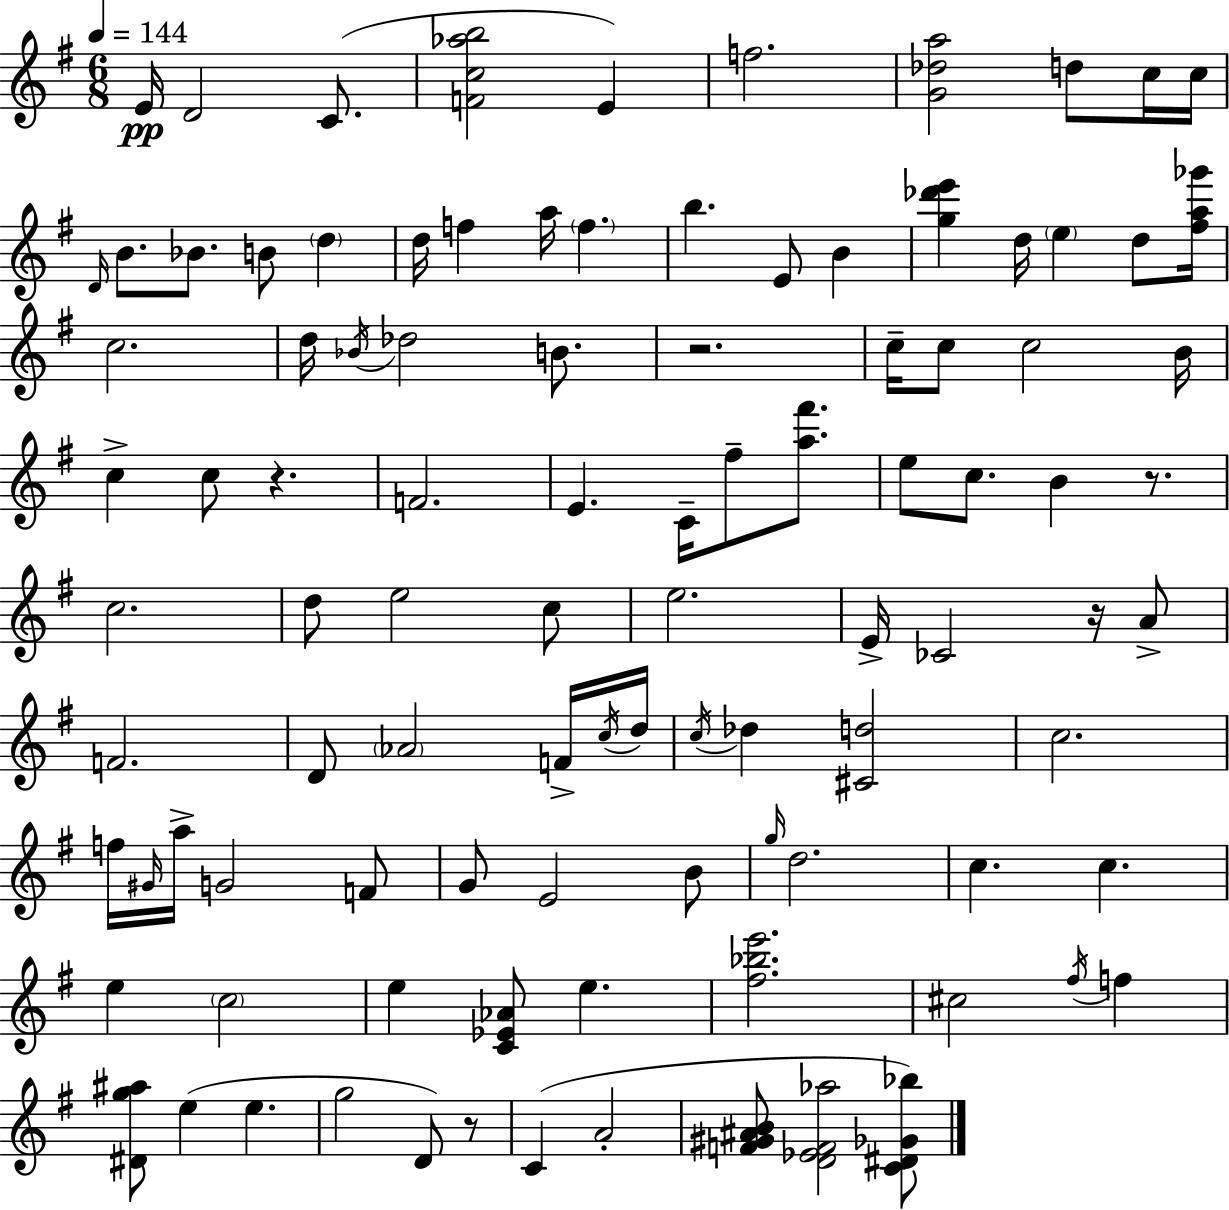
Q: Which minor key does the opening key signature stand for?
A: E minor